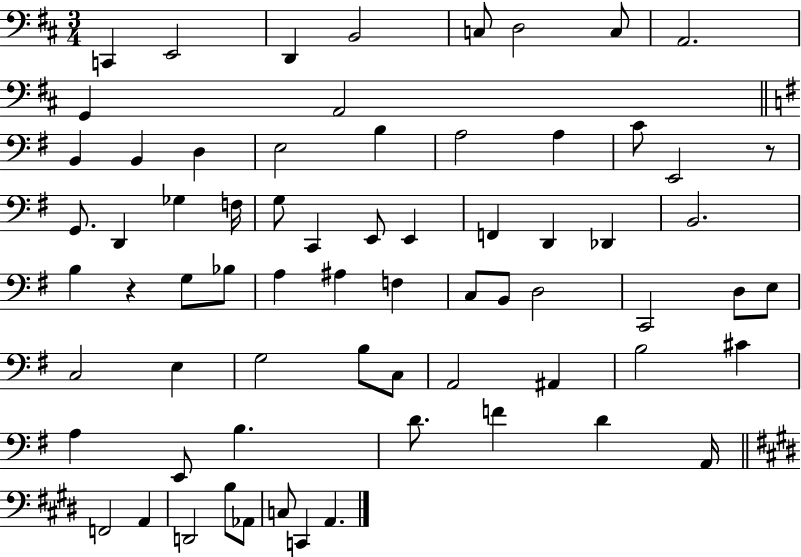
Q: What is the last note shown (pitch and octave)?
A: A2